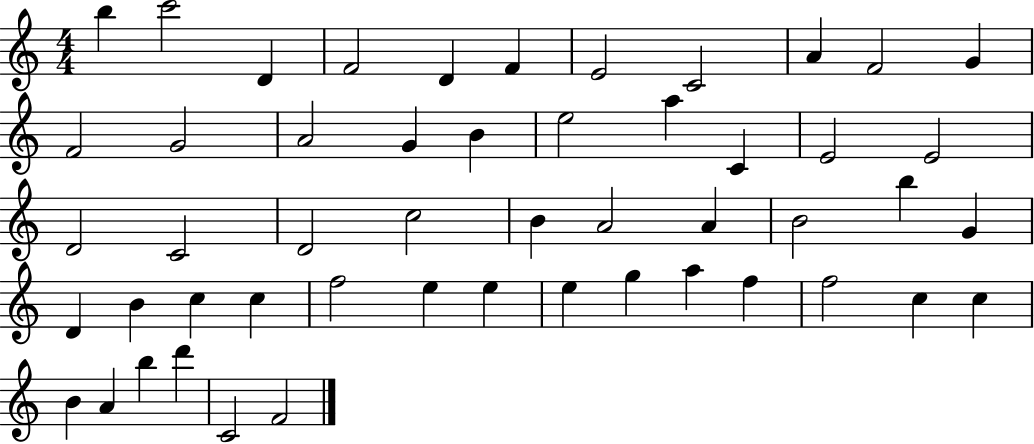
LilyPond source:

{
  \clef treble
  \numericTimeSignature
  \time 4/4
  \key c \major
  b''4 c'''2 d'4 | f'2 d'4 f'4 | e'2 c'2 | a'4 f'2 g'4 | \break f'2 g'2 | a'2 g'4 b'4 | e''2 a''4 c'4 | e'2 e'2 | \break d'2 c'2 | d'2 c''2 | b'4 a'2 a'4 | b'2 b''4 g'4 | \break d'4 b'4 c''4 c''4 | f''2 e''4 e''4 | e''4 g''4 a''4 f''4 | f''2 c''4 c''4 | \break b'4 a'4 b''4 d'''4 | c'2 f'2 | \bar "|."
}